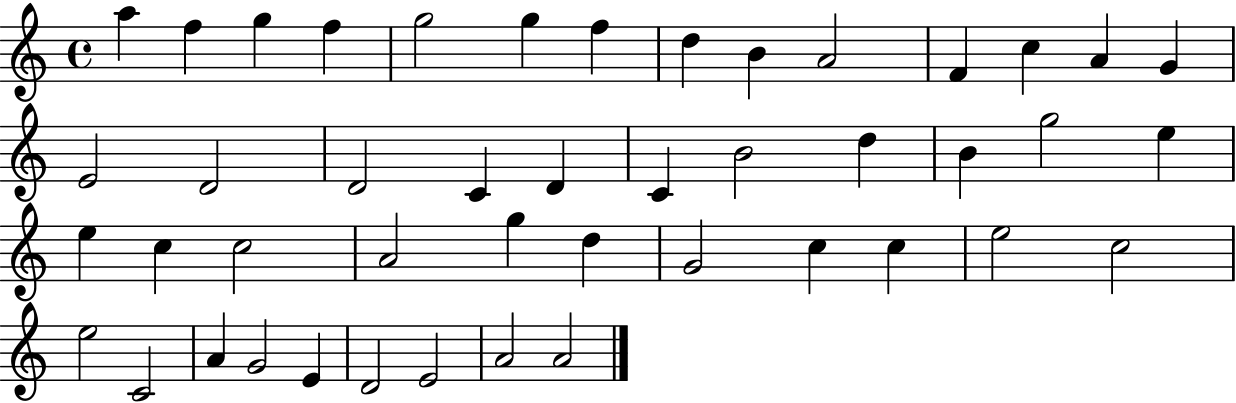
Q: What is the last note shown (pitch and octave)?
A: A4